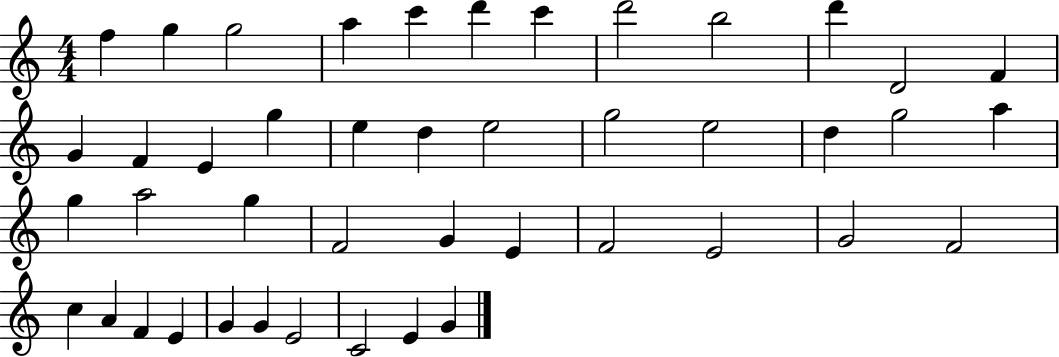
{
  \clef treble
  \numericTimeSignature
  \time 4/4
  \key c \major
  f''4 g''4 g''2 | a''4 c'''4 d'''4 c'''4 | d'''2 b''2 | d'''4 d'2 f'4 | \break g'4 f'4 e'4 g''4 | e''4 d''4 e''2 | g''2 e''2 | d''4 g''2 a''4 | \break g''4 a''2 g''4 | f'2 g'4 e'4 | f'2 e'2 | g'2 f'2 | \break c''4 a'4 f'4 e'4 | g'4 g'4 e'2 | c'2 e'4 g'4 | \bar "|."
}